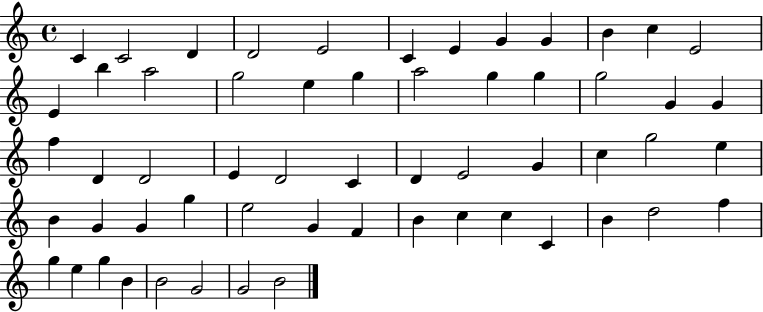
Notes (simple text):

C4/q C4/h D4/q D4/h E4/h C4/q E4/q G4/q G4/q B4/q C5/q E4/h E4/q B5/q A5/h G5/h E5/q G5/q A5/h G5/q G5/q G5/h G4/q G4/q F5/q D4/q D4/h E4/q D4/h C4/q D4/q E4/h G4/q C5/q G5/h E5/q B4/q G4/q G4/q G5/q E5/h G4/q F4/q B4/q C5/q C5/q C4/q B4/q D5/h F5/q G5/q E5/q G5/q B4/q B4/h G4/h G4/h B4/h